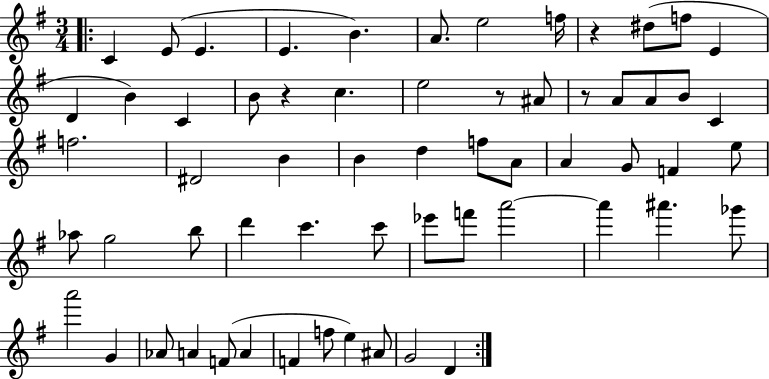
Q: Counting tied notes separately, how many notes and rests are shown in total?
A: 61